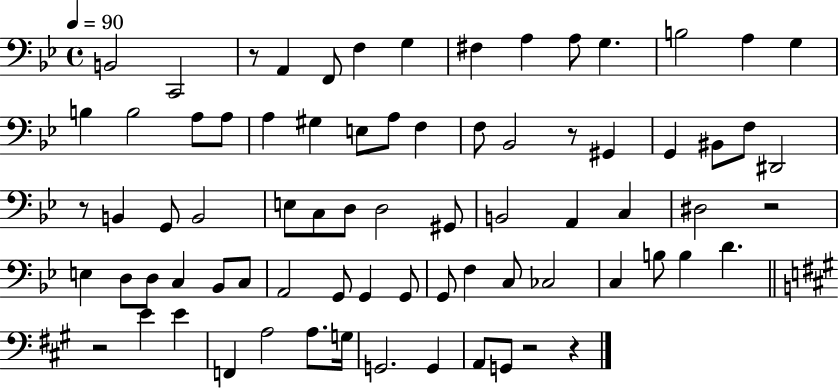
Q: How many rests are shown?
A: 7